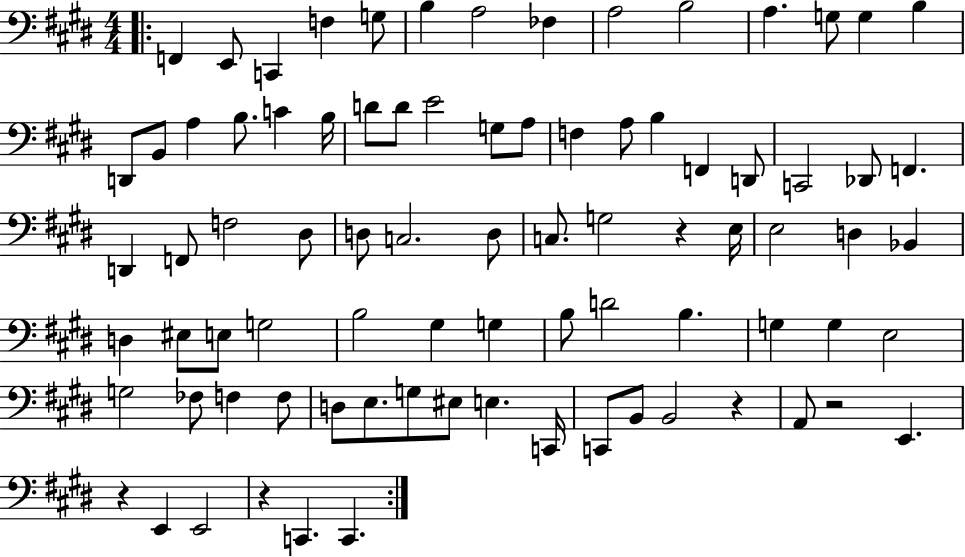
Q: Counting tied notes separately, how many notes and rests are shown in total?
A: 83